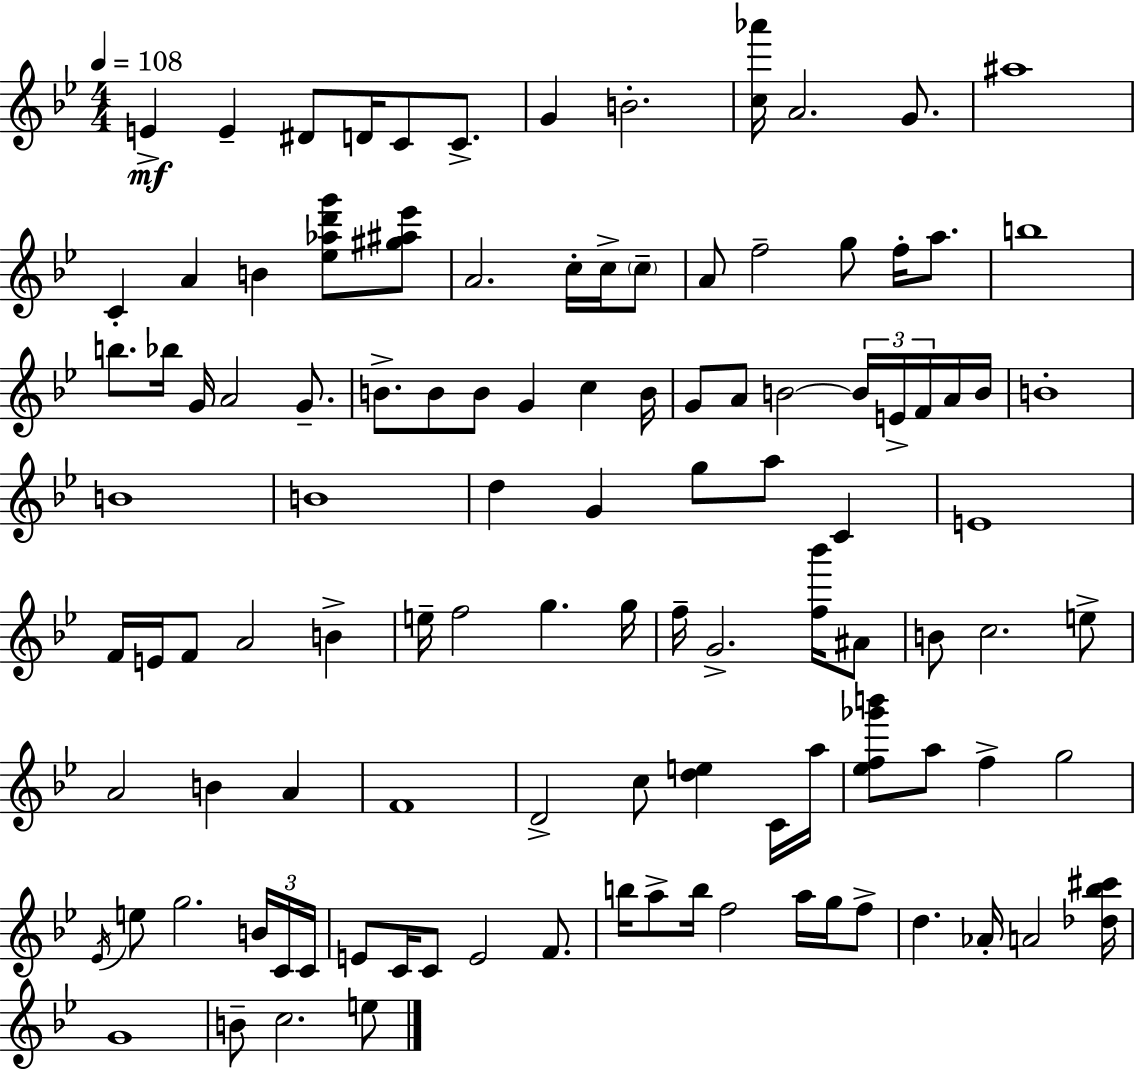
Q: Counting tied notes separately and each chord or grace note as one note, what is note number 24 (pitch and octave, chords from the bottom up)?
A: G5